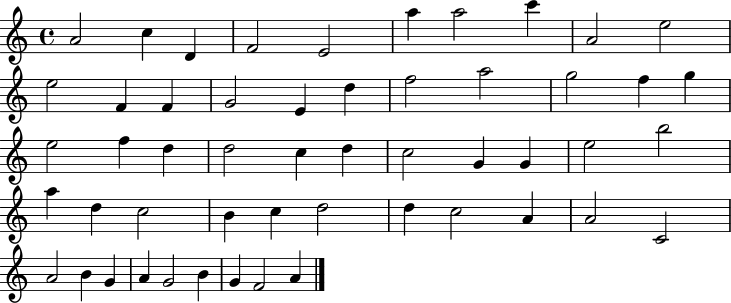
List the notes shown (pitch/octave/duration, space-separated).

A4/h C5/q D4/q F4/h E4/h A5/q A5/h C6/q A4/h E5/h E5/h F4/q F4/q G4/h E4/q D5/q F5/h A5/h G5/h F5/q G5/q E5/h F5/q D5/q D5/h C5/q D5/q C5/h G4/q G4/q E5/h B5/h A5/q D5/q C5/h B4/q C5/q D5/h D5/q C5/h A4/q A4/h C4/h A4/h B4/q G4/q A4/q G4/h B4/q G4/q F4/h A4/q